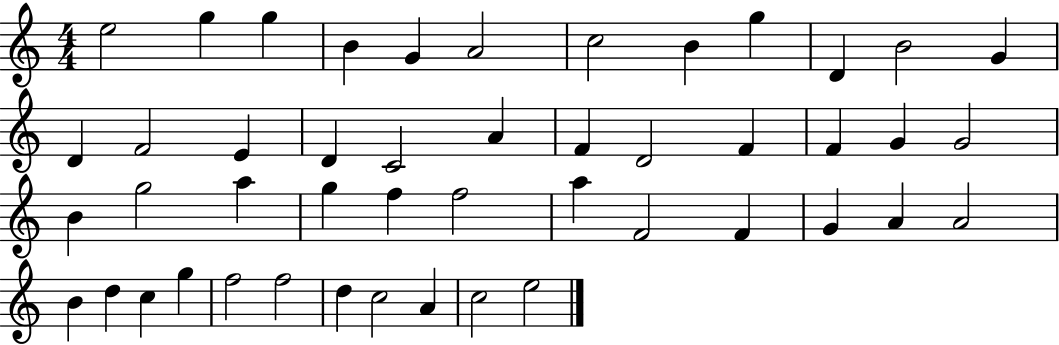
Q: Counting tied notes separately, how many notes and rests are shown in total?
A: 47